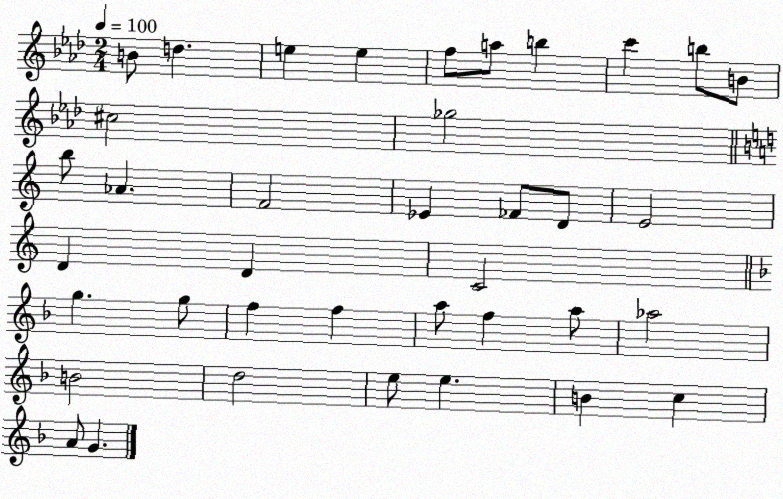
X:1
T:
M:2/4
L:1/8
Q:1/4=100
K:Ab
=B =d3 | =e2 =e2 | f =a =b2 | c'2 =b =B |
^c4 | _g4 ||
K:Am
b _A3 | F4 | _E2 _F D | E4 |
D2 D2 | C4 ||
K:Dm
g3 g | f2 f2 | a f2 a | _a4 |
=B4 | d4 | e e3 | =B2 c2 |
A G3 |]